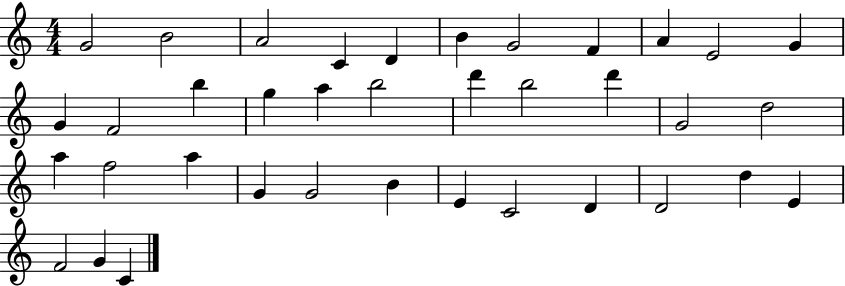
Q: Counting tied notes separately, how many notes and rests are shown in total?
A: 37